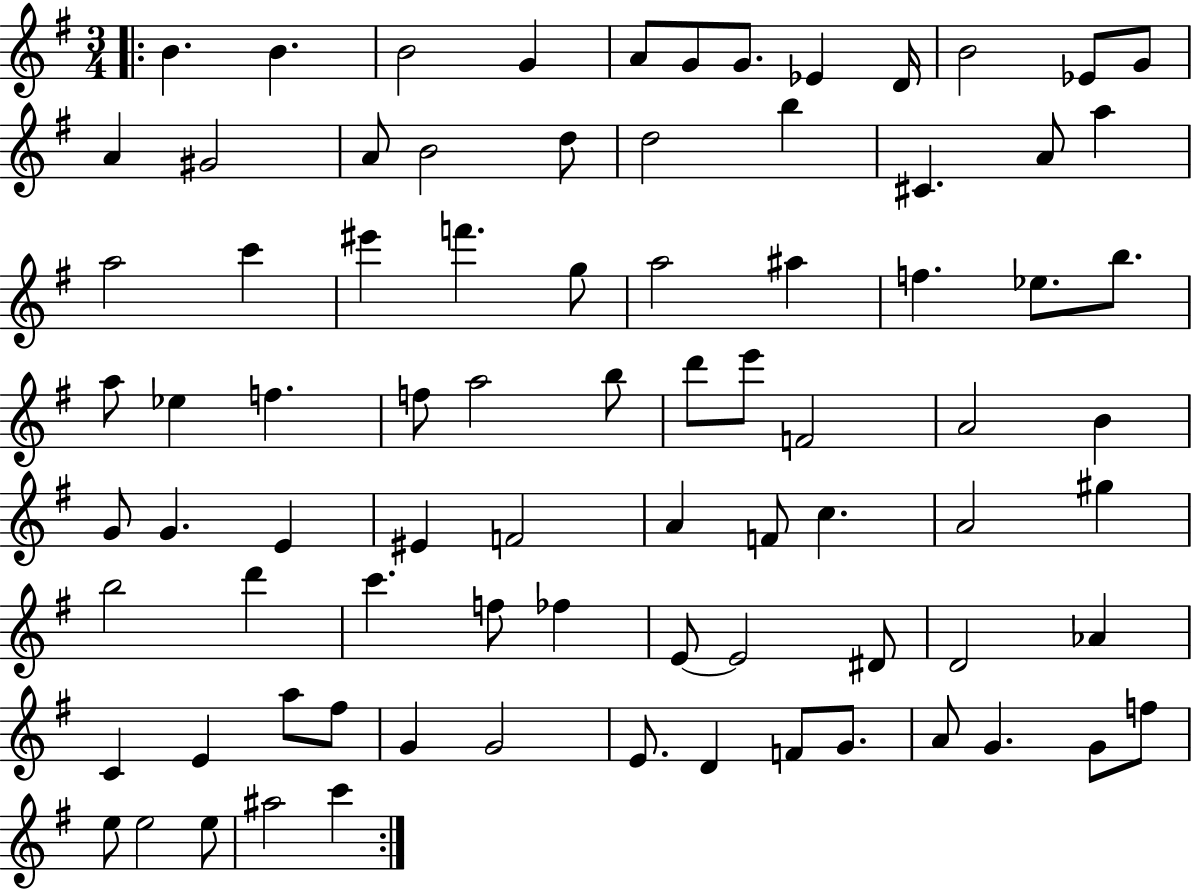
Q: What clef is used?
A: treble